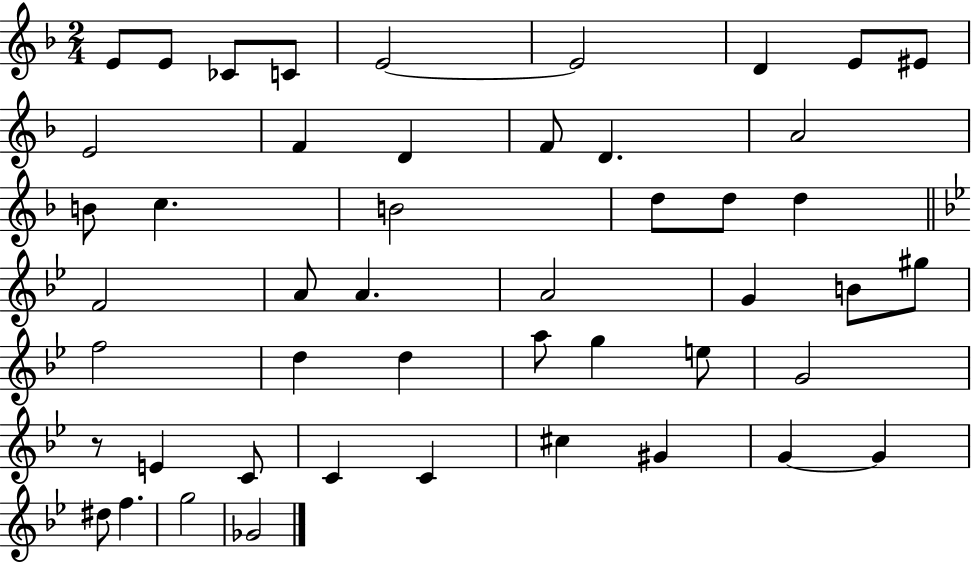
{
  \clef treble
  \numericTimeSignature
  \time 2/4
  \key f \major
  e'8 e'8 ces'8 c'8 | e'2~ | e'2 | d'4 e'8 eis'8 | \break e'2 | f'4 d'4 | f'8 d'4. | a'2 | \break b'8 c''4. | b'2 | d''8 d''8 d''4 | \bar "||" \break \key g \minor f'2 | a'8 a'4. | a'2 | g'4 b'8 gis''8 | \break f''2 | d''4 d''4 | a''8 g''4 e''8 | g'2 | \break r8 e'4 c'8 | c'4 c'4 | cis''4 gis'4 | g'4~ g'4 | \break dis''8 f''4. | g''2 | ges'2 | \bar "|."
}